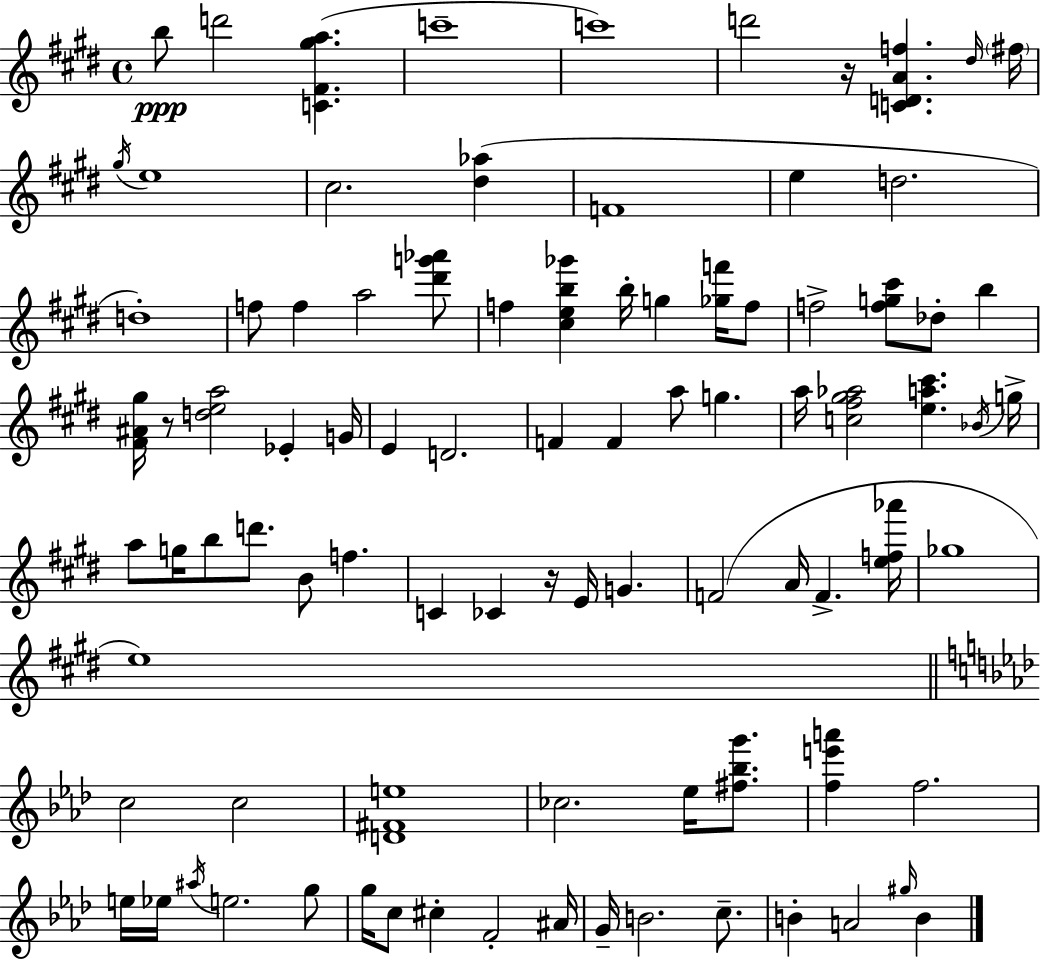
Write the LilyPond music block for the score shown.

{
  \clef treble
  \time 4/4
  \defaultTimeSignature
  \key e \major
  b''8\ppp d'''2 <c' fis' gis'' a''>4.( | c'''1-- | c'''1) | d'''2 r16 <c' d' a' f''>4. \grace { dis''16 } \parenthesize fis''16 | \break \acciaccatura { gis''16 } e''1 | cis''2. <dis'' aes''>4( | f'1 | e''4 d''2. | \break d''1-.) | f''8 f''4 a''2 <dis''' g''' aes'''>8 | f''4 <cis'' e'' b'' ges'''>4 b''16-. g''4 <ges'' f'''>16 f''8 | f''2-> <f'' g'' cis'''>8 des''8-. b''4 | \break <fis' ais' gis''>16 r8 <d'' e'' a''>2 ees'4-. g'16 | e'4 d'2. | f'4 f'4 a''8 g''4. | a''16 <c'' fis'' gis'' aes''>2 <e'' a'' cis'''>4. \acciaccatura { bes'16 } g''16-> | \break a''8 g''16 b''8 d'''8. b'8 f''4. | c'4 ces'4 r16 e'16 g'4. | f'2( a'16 f'4.-> <e'' f'' aes'''>16 | ges''1 | \break e''1) | \bar "||" \break \key f \minor c''2 c''2 | <d' fis' e''>1 | ces''2. ees''16 <fis'' bes'' g'''>8. | <f'' e''' a'''>4 f''2. | \break e''16 ees''16 \acciaccatura { ais''16 } e''2. g''8 | g''16 c''8 cis''4-. f'2-. ais'16 | g'16-- b'2. c''8.-- | b'4-. a'2 \grace { gis''16 } b'4 | \break \bar "|."
}